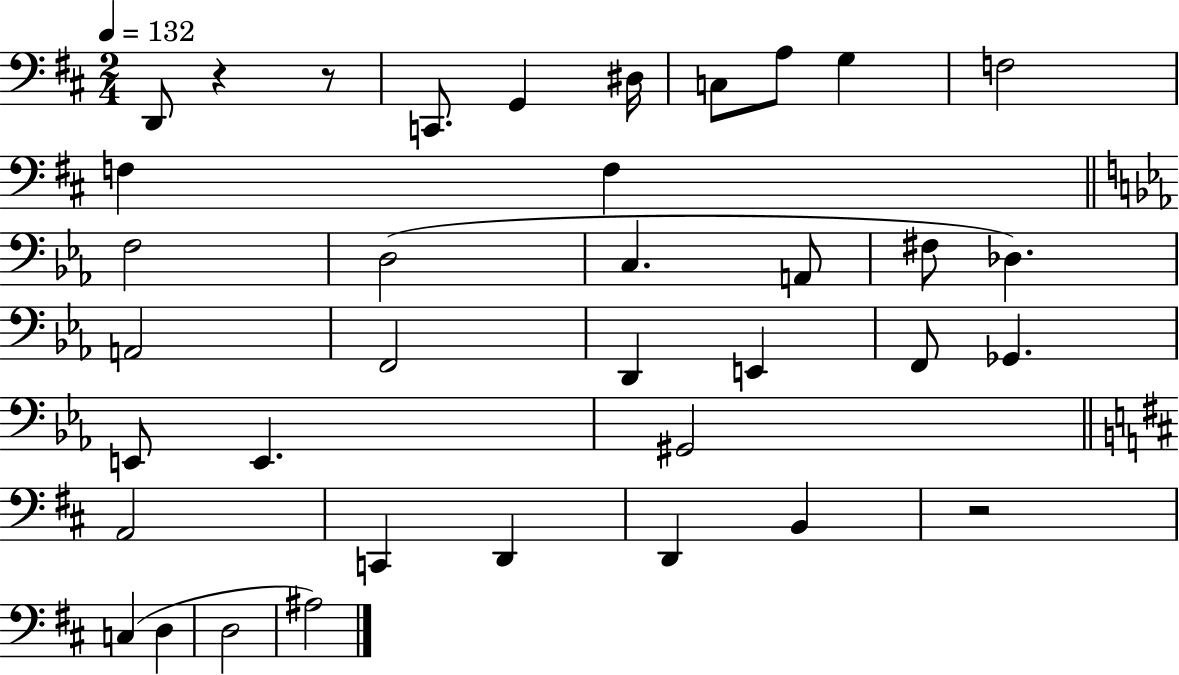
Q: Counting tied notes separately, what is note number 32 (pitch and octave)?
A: D3